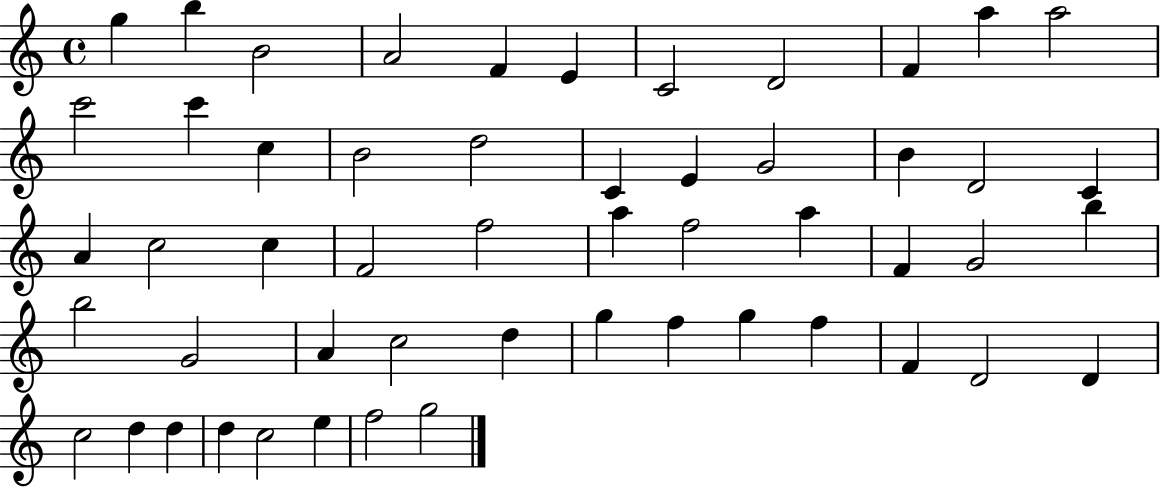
{
  \clef treble
  \time 4/4
  \defaultTimeSignature
  \key c \major
  g''4 b''4 b'2 | a'2 f'4 e'4 | c'2 d'2 | f'4 a''4 a''2 | \break c'''2 c'''4 c''4 | b'2 d''2 | c'4 e'4 g'2 | b'4 d'2 c'4 | \break a'4 c''2 c''4 | f'2 f''2 | a''4 f''2 a''4 | f'4 g'2 b''4 | \break b''2 g'2 | a'4 c''2 d''4 | g''4 f''4 g''4 f''4 | f'4 d'2 d'4 | \break c''2 d''4 d''4 | d''4 c''2 e''4 | f''2 g''2 | \bar "|."
}